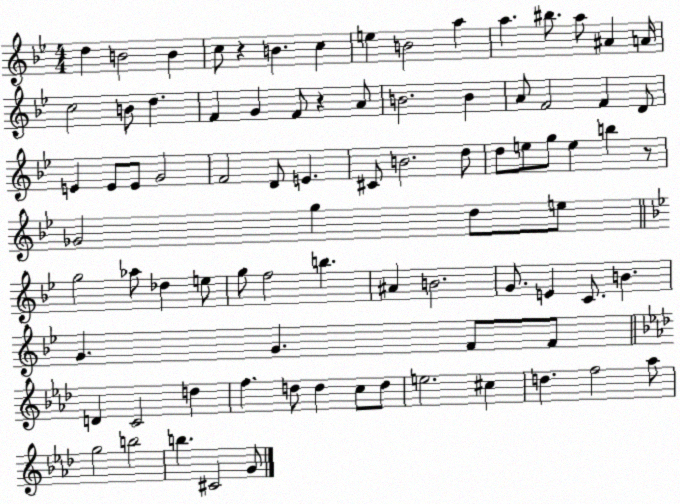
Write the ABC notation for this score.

X:1
T:
M:4/4
L:1/8
K:Bb
d2 =B4 =B2 | c z2 =B3 c2 | =e2 =B4 a2 | a3 ^b3/2 a ^A2 =A/2 |
c4 =B d3 | F2 G2 F z2 A | =B6 =B2 | A F4 F2 D |
=E2 =E =E G4 | F4 D =E3 | ^C =B6 d | d =e g =e2 =b2 z |
_G4 =g2 d =e ||
K:Gm
g4 _a _d2 =e | g f4 =b3 | ^A2 =B6 | G3/2 =E2 C3/2 =B3 |
G3 G3 F F ||
K:Fm
=D2 C4 =d2 | f3 =d =d2 c =d | =e6 ^c2 | =d3 f4 a |
g4 =b4 | =b3 ^C4 G |]